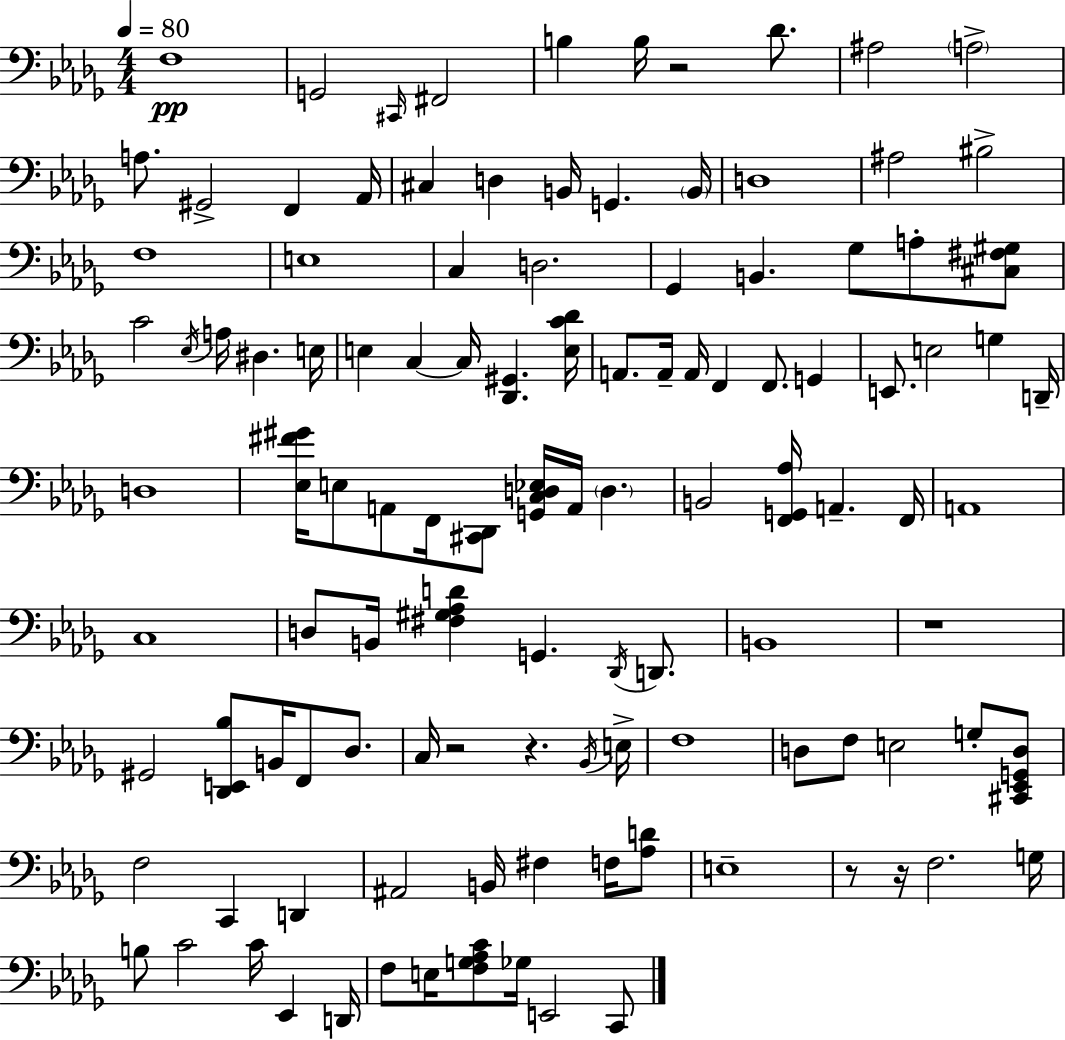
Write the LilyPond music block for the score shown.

{
  \clef bass
  \numericTimeSignature
  \time 4/4
  \key bes \minor
  \tempo 4 = 80
  f1\pp | g,2 \grace { cis,16 } fis,2 | b4 b16 r2 des'8. | ais2 \parenthesize a2-> | \break a8. gis,2-> f,4 aes,16 | cis4 d4 b,16 g,4. \parenthesize b,16 | d1 | ais2 bis2-> | \break f1 | e1 | c4 d2. | ges,4 b,4. ges8 a8-. <cis fis gis>8 | \break c'2 \acciaccatura { ees16 } a16 dis4. e16 | e4 c4~ c16 <des, gis,>4. <e c' des'>16 | a,8. a,16-- a,16 f,4 f,8. g,4 | e,8. e2 g4 d,16-- | \break d1 | <ees fis' gis'>16 e8 a,8 f,16 <cis, des,>8 <g, c d ees>16 a,16 \parenthesize d4. | b,2 <f, g, aes>16 a,4.-- f,16 | a,1 | \break c1 | d8 b,16 <fis gis aes d'>4 g,4. \acciaccatura { des,16 } d,8. | b,1 | r1 | \break gis,2 <des, e, bes>8 b,16 f,8 des8. | c16 r2 r4. \acciaccatura { bes,16 } e16-> | f1 | d8 f8 e2 g8-. <cis, ees, g, d>8 | \break f2 c,4 d,4 | ais,2 b,16 fis4 f16 <aes d'>8 | e1-- | r8 r16 f2. g16 | \break b8 c'2 c'16 ees,4 d,16 | f8 e16 <f g aes c'>8 ges16 e,2 c,8 | \bar "|."
}